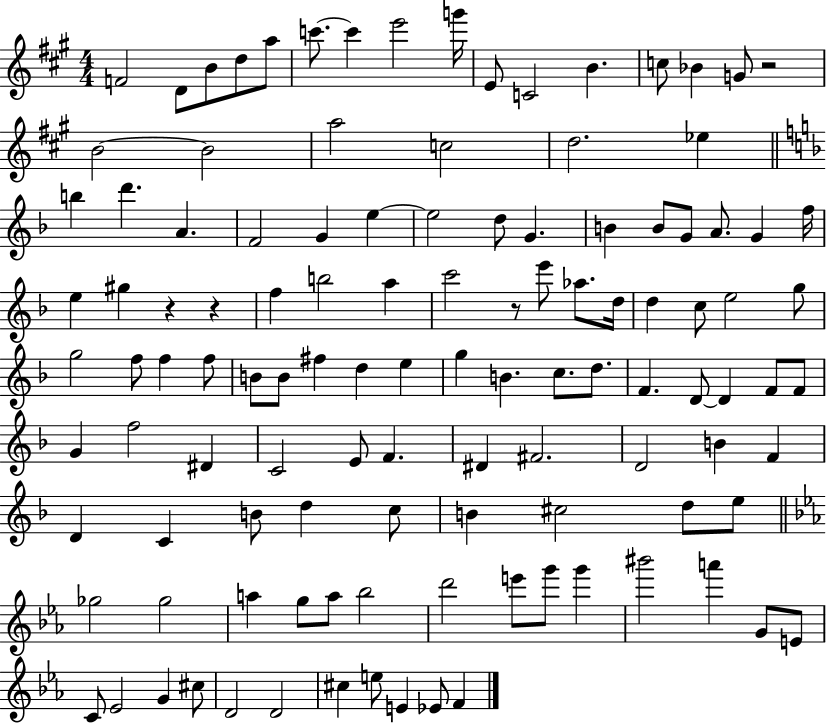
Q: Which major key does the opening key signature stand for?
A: A major